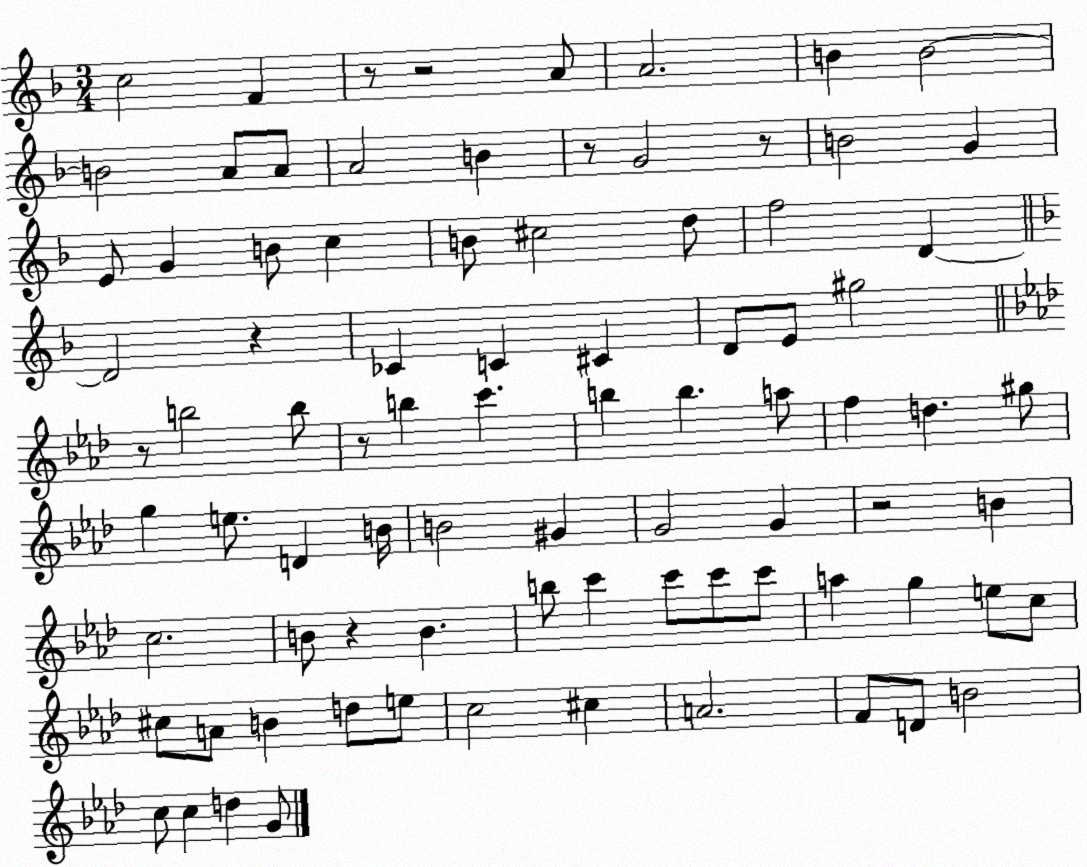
X:1
T:
M:3/4
L:1/8
K:F
c4 F2 | z z4 A | A6 | =B2 =B4- |
=B4 A A | A4 =B2 | z G4 z | =B4 G2 |
E G2 =B c2 | =B ^c4 d | f4 D2- ||
K:F
D4 z2 | _C2 =C2 ^C2 | D E ^g4 ||
K:Fm
z =b4 =b | z =b2 c'3 | =b2 =b3 =a | f2 =d3 ^g |
g2 =e3/2 =D2 =B/2 | =B4 ^G2 | G4 G2 | z4 =B2 |
c6 | =B z2 =B3 | =b c'2 c' c' c' | =a2 g2 =e c |
^c =A =B2 =d =e | c4 ^c2 | =A6 | F =D =B4 |
c c2 =d2 G |]